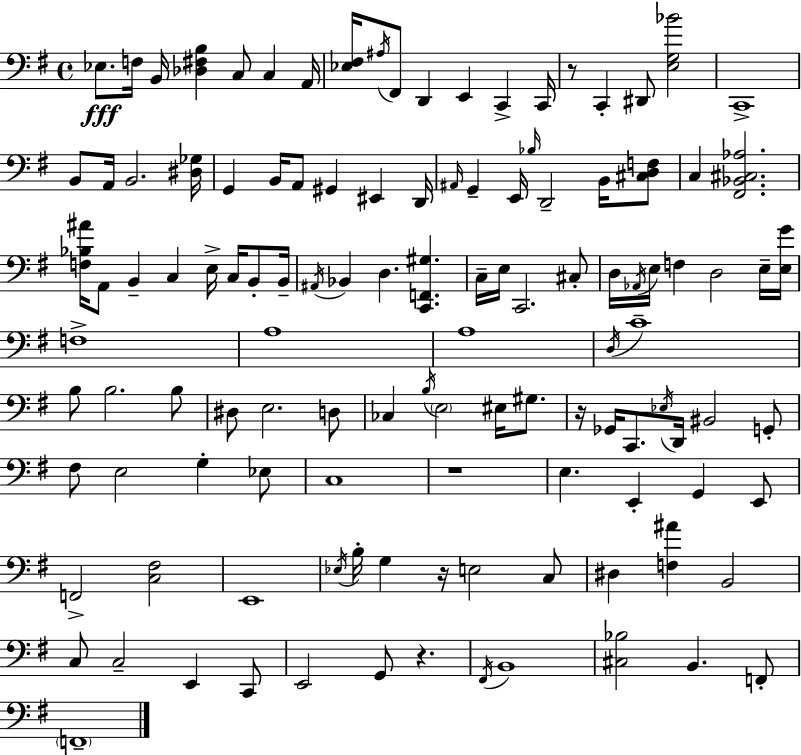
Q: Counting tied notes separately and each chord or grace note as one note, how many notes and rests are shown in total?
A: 119